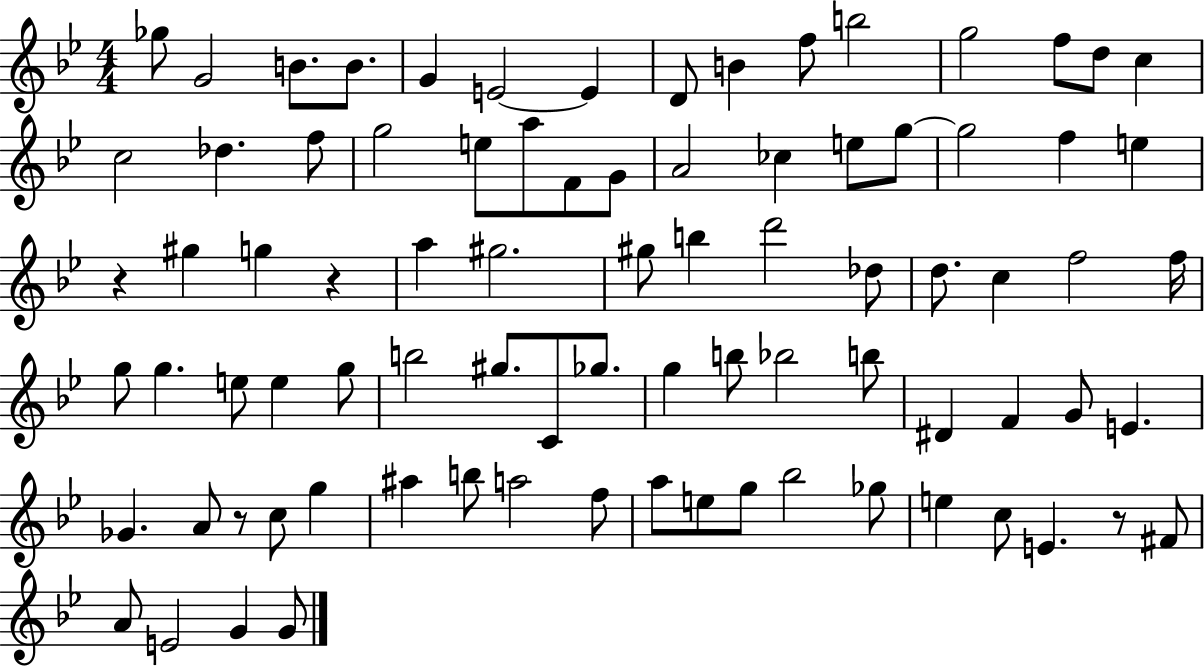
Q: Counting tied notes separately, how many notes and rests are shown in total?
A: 84